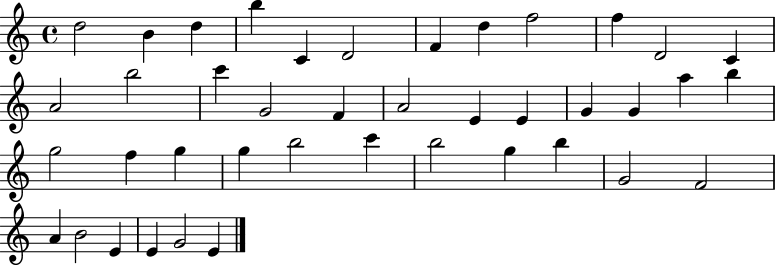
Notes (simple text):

D5/h B4/q D5/q B5/q C4/q D4/h F4/q D5/q F5/h F5/q D4/h C4/q A4/h B5/h C6/q G4/h F4/q A4/h E4/q E4/q G4/q G4/q A5/q B5/q G5/h F5/q G5/q G5/q B5/h C6/q B5/h G5/q B5/q G4/h F4/h A4/q B4/h E4/q E4/q G4/h E4/q